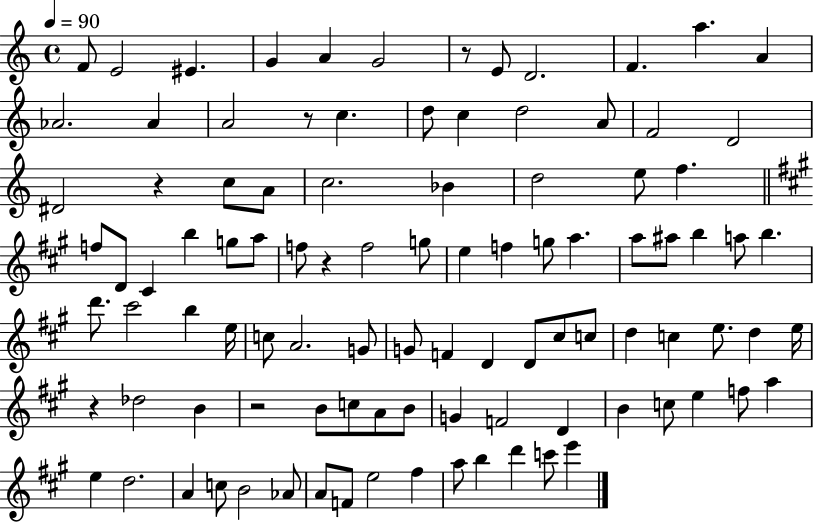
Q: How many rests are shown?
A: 6